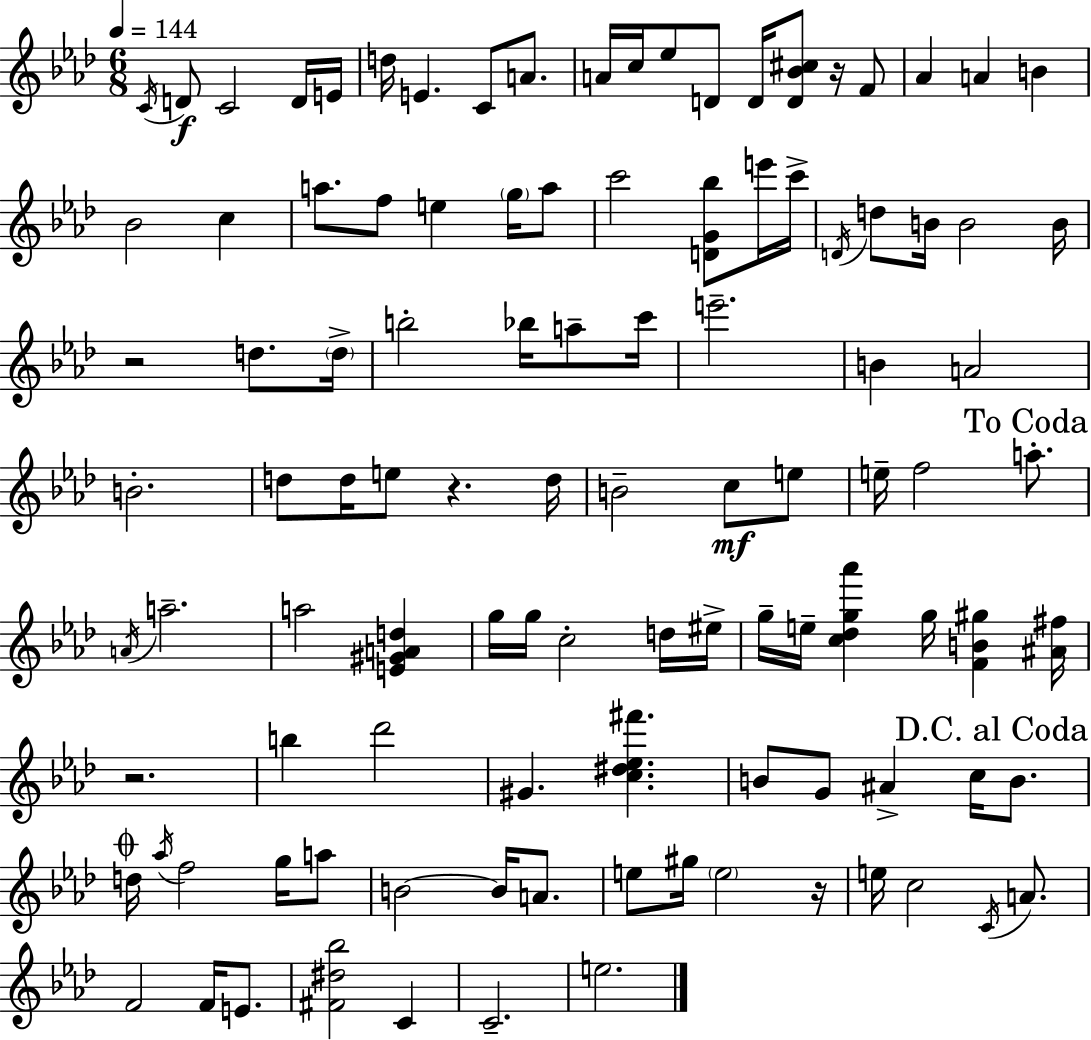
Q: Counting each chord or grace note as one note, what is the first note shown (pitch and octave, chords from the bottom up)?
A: C4